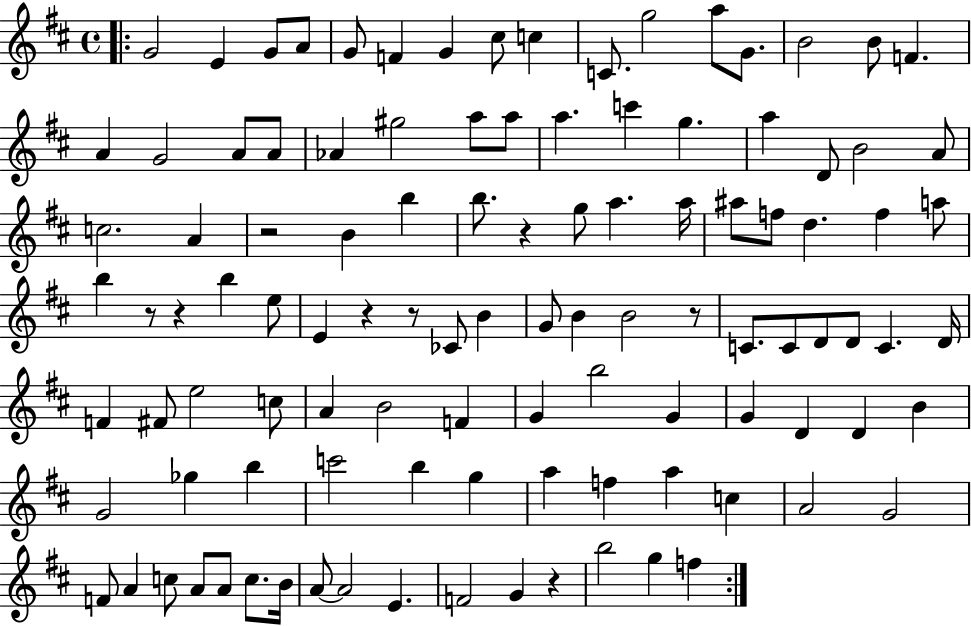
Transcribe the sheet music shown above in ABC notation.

X:1
T:
M:C
L:1/8
K:D
|: G4 E2 G A | G =F2 G2 c =c2 | =C3/2 g4 a G3/2 | B4 B =F3 |
A2 G4 A A | _A2 ^g4 =a =a | a3 =c'2 g3 | a2 D B4 A |
=c6 A2 | z4 B2 b2 | b3/2 z2 g a3 a/2 | ^a =f d3 =f2 =a |
b2 z z2 b2 e | E2 z2 z _C B2 | G B2 B4 z | =C3/2 =C D D =C3 D/2 |
=F2 ^F e4 =c | A2 B4 =F2 | G2 b4 G2 | G2 D2 D2 B2 |
G4 _g2 b2 | =c'4 b2 g2 | a2 =f2 a2 =c2 | A4 G4 |
=F A2 =c A A =c3/2 B/2 | A- A4 E3 | =F4 G2 z2 | b4 g2 =f2 :|